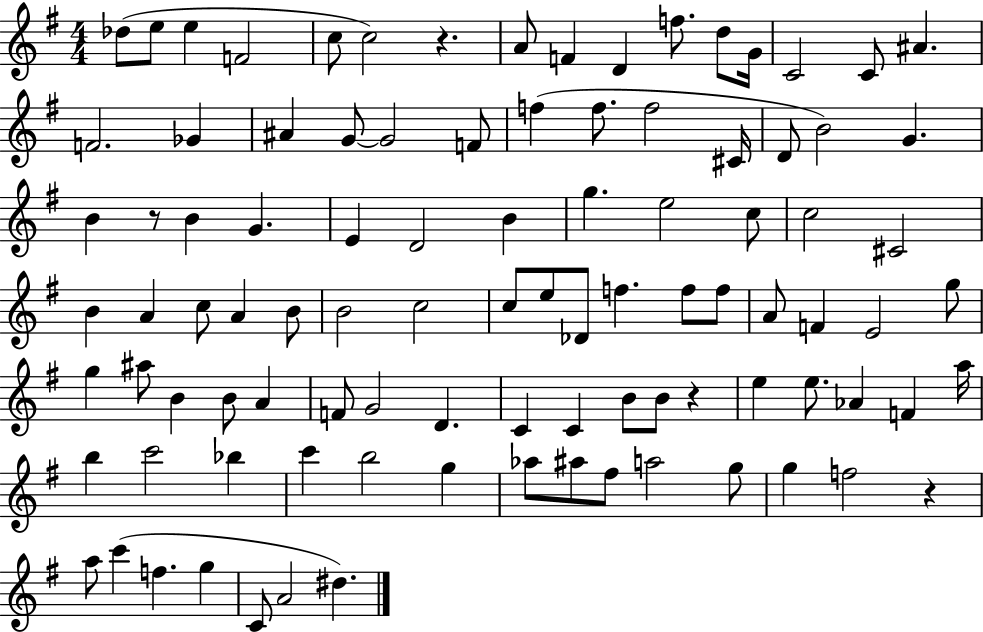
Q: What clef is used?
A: treble